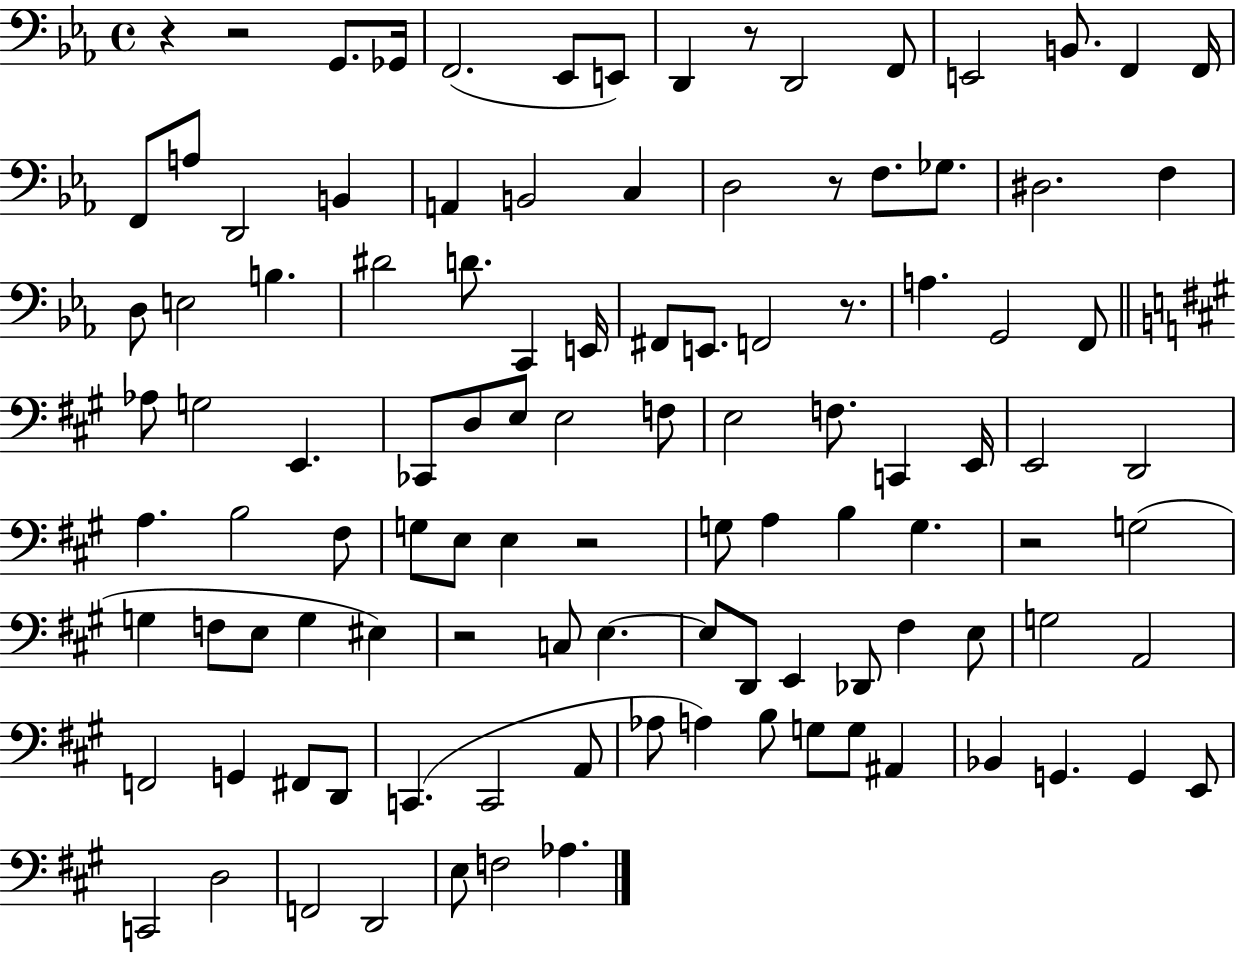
{
  \clef bass
  \time 4/4
  \defaultTimeSignature
  \key ees \major
  r4 r2 g,8. ges,16 | f,2.( ees,8 e,8) | d,4 r8 d,2 f,8 | e,2 b,8. f,4 f,16 | \break f,8 a8 d,2 b,4 | a,4 b,2 c4 | d2 r8 f8. ges8. | dis2. f4 | \break d8 e2 b4. | dis'2 d'8. c,4 e,16 | fis,8 e,8. f,2 r8. | a4. g,2 f,8 | \break \bar "||" \break \key a \major aes8 g2 e,4. | ces,8 d8 e8 e2 f8 | e2 f8. c,4 e,16 | e,2 d,2 | \break a4. b2 fis8 | g8 e8 e4 r2 | g8 a4 b4 g4. | r2 g2( | \break g4 f8 e8 g4 eis4) | r2 c8 e4.~ | e8 d,8 e,4 des,8 fis4 e8 | g2 a,2 | \break f,2 g,4 fis,8 d,8 | c,4.( c,2 a,8 | aes8 a4) b8 g8 g8 ais,4 | bes,4 g,4. g,4 e,8 | \break c,2 d2 | f,2 d,2 | e8 f2 aes4. | \bar "|."
}